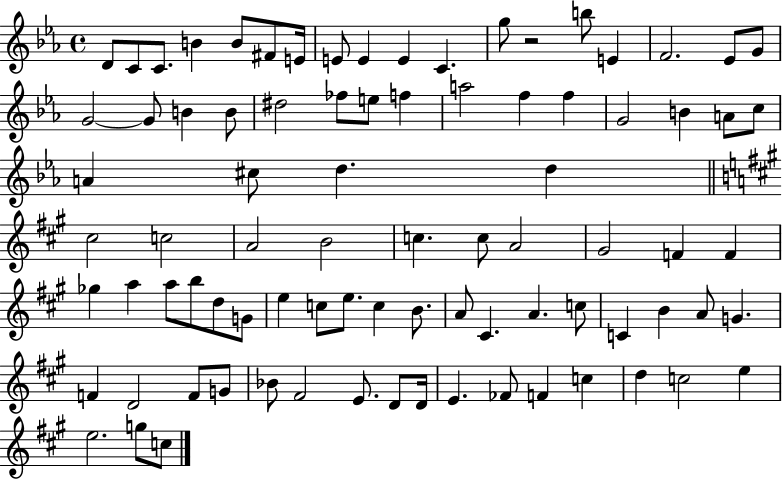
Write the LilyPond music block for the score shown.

{
  \clef treble
  \time 4/4
  \defaultTimeSignature
  \key ees \major
  d'8 c'8 c'8. b'4 b'8 fis'8 e'16 | e'8 e'4 e'4 c'4. | g''8 r2 b''8 e'4 | f'2. ees'8 g'8 | \break g'2~ g'8 b'4 b'8 | dis''2 fes''8 e''8 f''4 | a''2 f''4 f''4 | g'2 b'4 a'8 c''8 | \break a'4 cis''8 d''4. d''4 | \bar "||" \break \key a \major cis''2 c''2 | a'2 b'2 | c''4. c''8 a'2 | gis'2 f'4 f'4 | \break ges''4 a''4 a''8 b''8 d''8 g'8 | e''4 c''8 e''8. c''4 b'8. | a'8 cis'4. a'4. c''8 | c'4 b'4 a'8 g'4. | \break f'4 d'2 f'8 g'8 | bes'8 fis'2 e'8. d'8 d'16 | e'4. fes'8 f'4 c''4 | d''4 c''2 e''4 | \break e''2. g''8 c''8 | \bar "|."
}